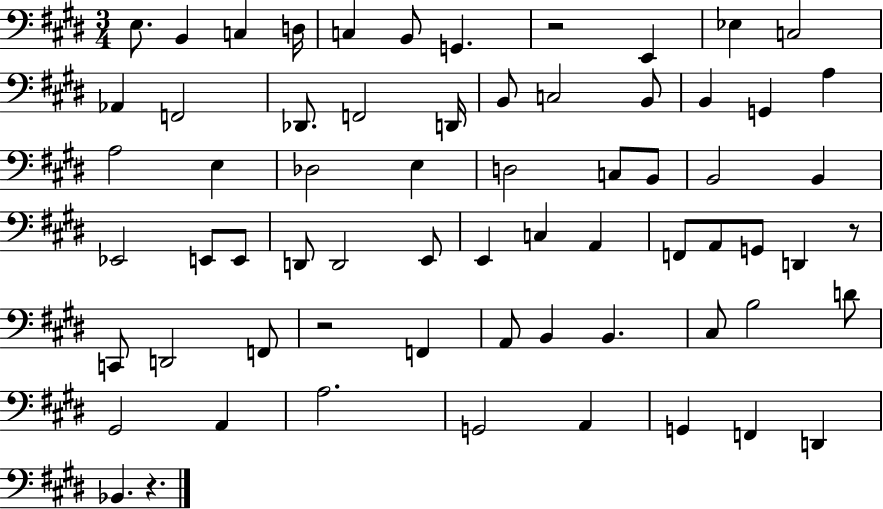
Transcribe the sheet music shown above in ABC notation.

X:1
T:
M:3/4
L:1/8
K:E clef=bass
E,3/2 B,,2 =C,2 =D,/2 | =C,2 B,, =G,,3 | z4 E,,2 | _E,2 =C,4 |
_A,,2 =F,,4 | _D,,3/2 =F,,4 =D,,/2 | B,, =C,4 B,, | B,,2 =G,,2 A,2 |
A,4 E,2 | _D,4 E,2 | =D,4 =C, B,, | B,,4 B,,2 |
_E,,4 =E,, =E,, | =D,, =D,,4 E,, | E,,2 =C,2 A,,2 | =F,, A,, =G,, =D,,2 z |
=C,, =D,,4 =F,, | z4 =F,,2 | A,, B,,2 B,,3 | C, B,4 =D |
G,,4 A,,2 | A,6 | =G,,4 A,,2 | =G,,2 =F,,2 =D,,2 |
_B,,3 z3 |]